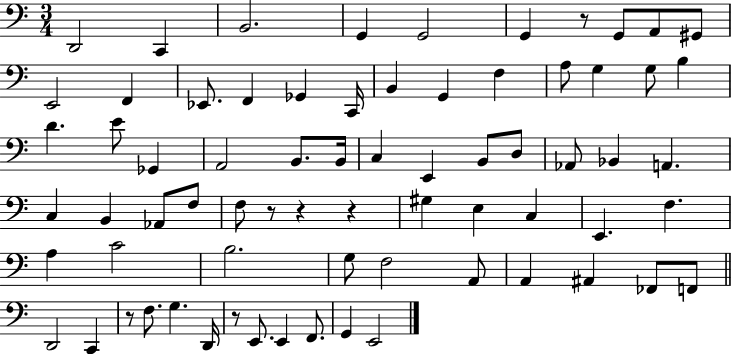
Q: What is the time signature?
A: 3/4